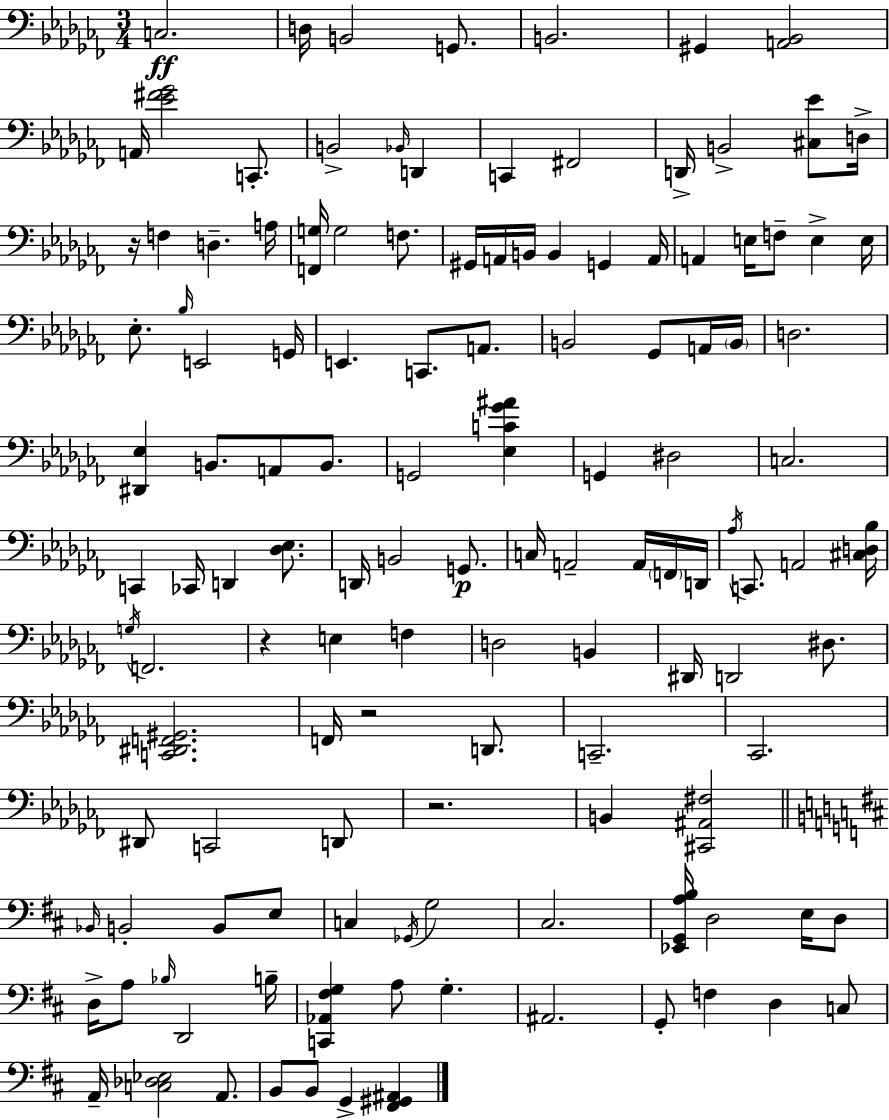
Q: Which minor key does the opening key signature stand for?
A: Ab minor